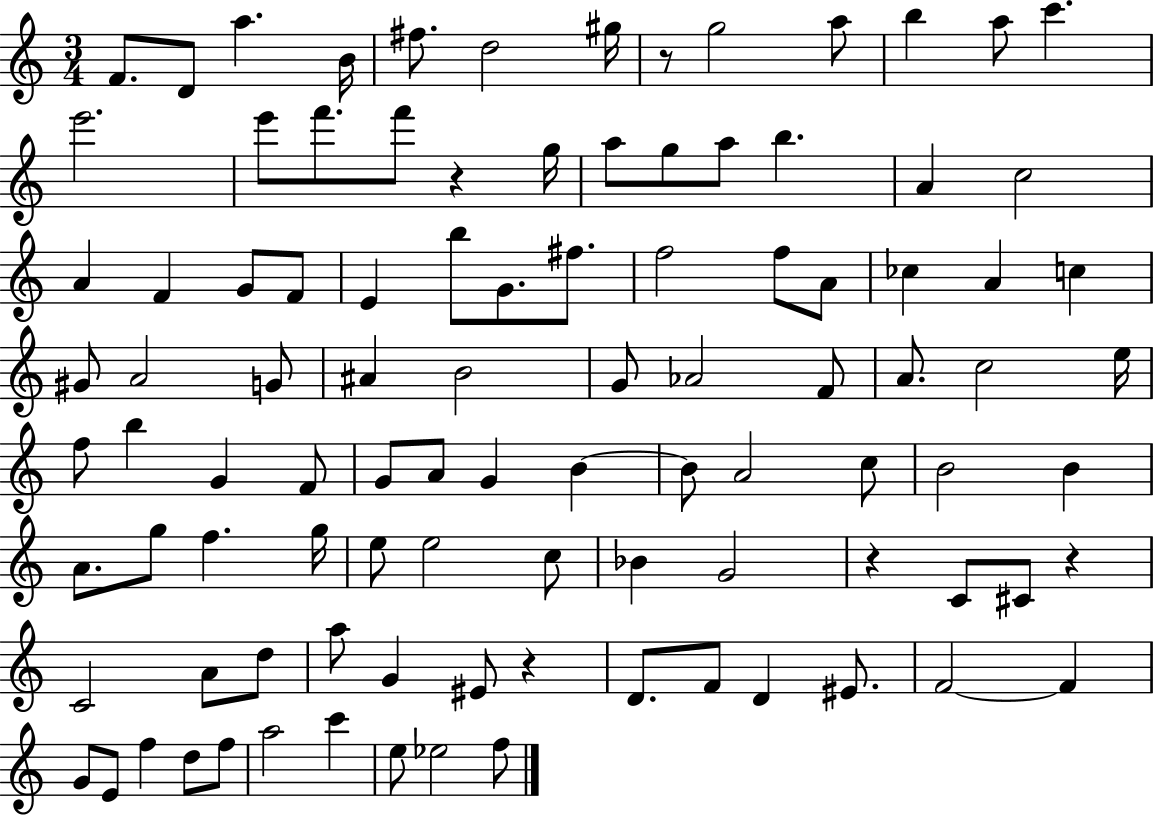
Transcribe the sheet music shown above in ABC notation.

X:1
T:
M:3/4
L:1/8
K:C
F3/2 D a3 B/2 | ^f3/2 d4 ^g/2 | z g4 a | b2 a c'3 |
e'6 | e' f'3/2 f' z2 g/2 | a g a b3 | A2 c4 |
A2 F2 G F | E2 b G3/2 ^f3/2 | f4 f A | _c2 A2 =c2 |
^G A4 =G | ^A2 B4 | G _A4 F | A3/2 c4 e/2 |
f b2 G2 F | G A G2 B2- | B A4 c | B4 B2 |
A3/2 g f3 g/2 | e e4 c | _B2 G4 | z2 C ^C z2 |
C4 A d | a G2 ^E z2 | D3/2 F D2 ^E3/2 | F4- F2 |
G E f2 d f | a4 c'2 | e _e4 f |]